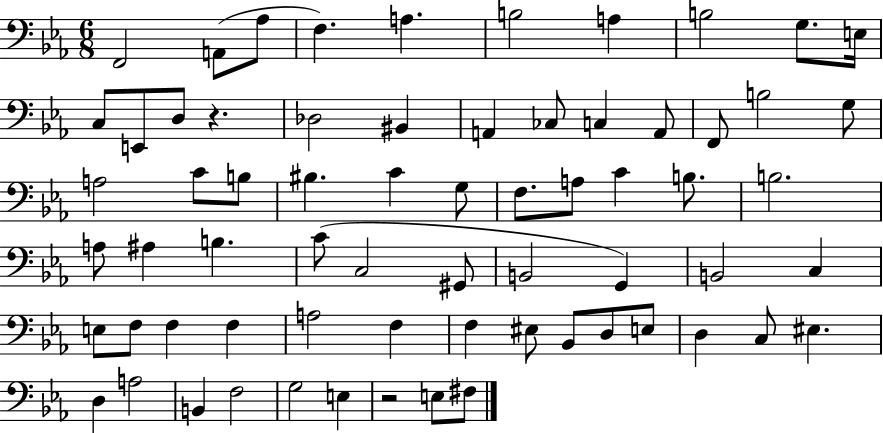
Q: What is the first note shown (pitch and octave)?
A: F2